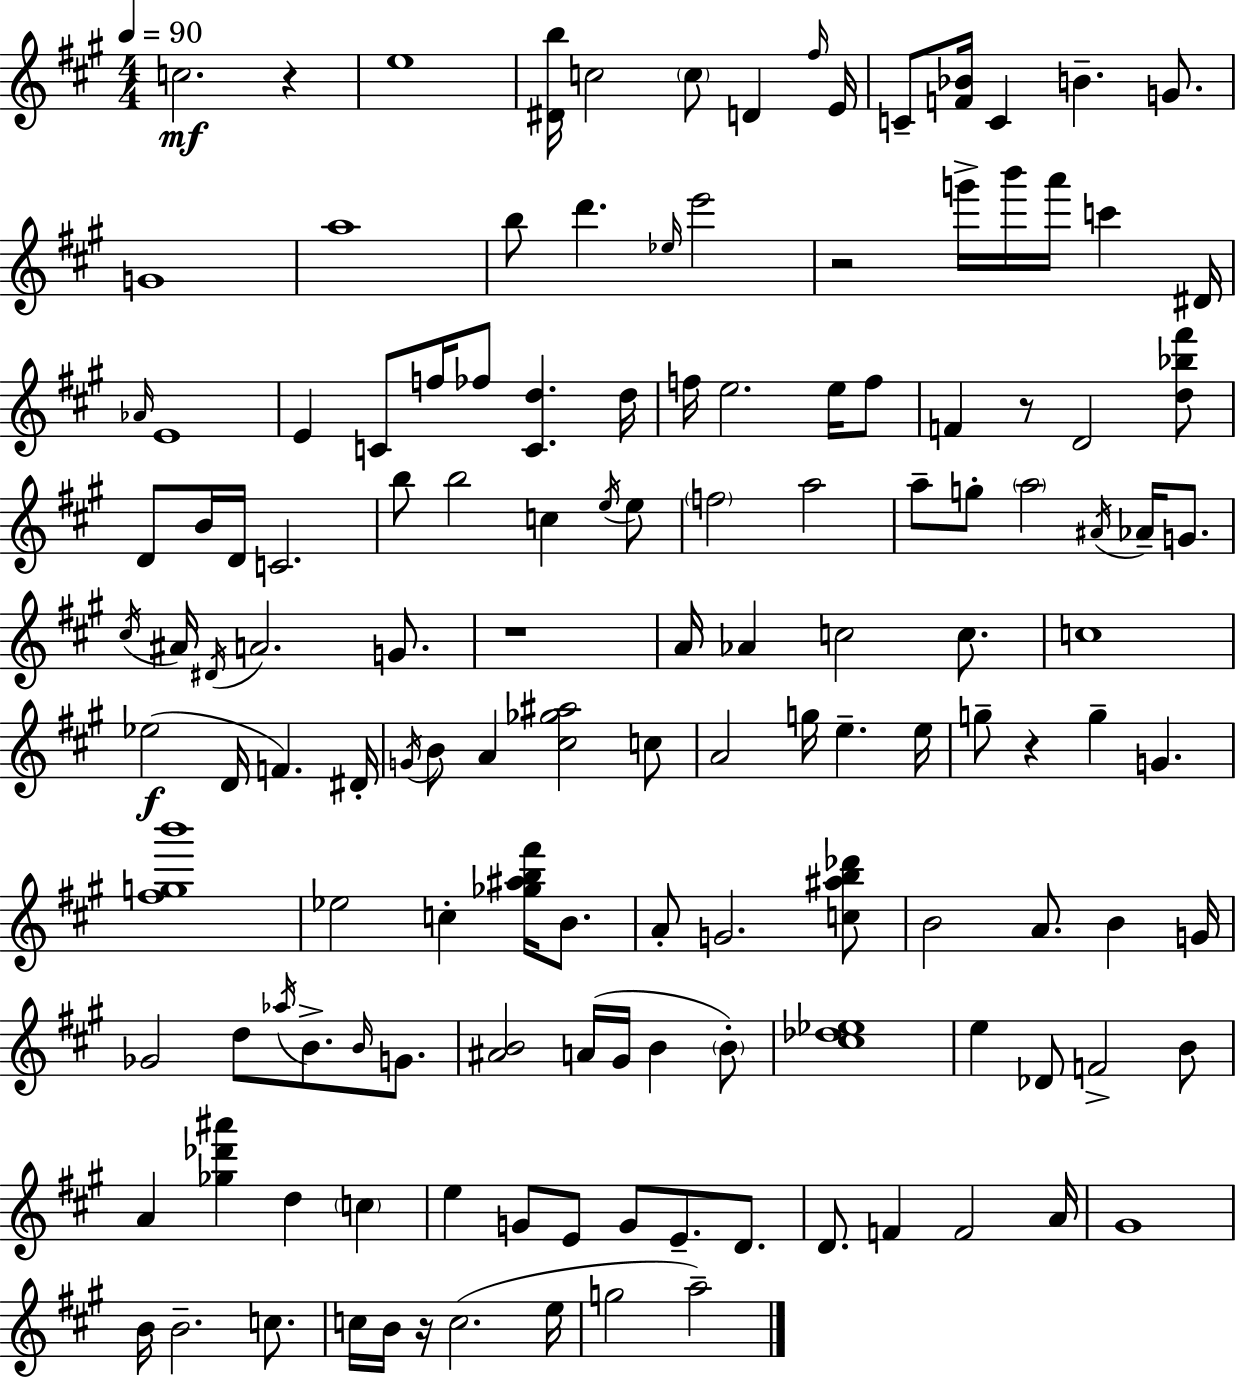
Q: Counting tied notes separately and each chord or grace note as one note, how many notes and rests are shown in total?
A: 140